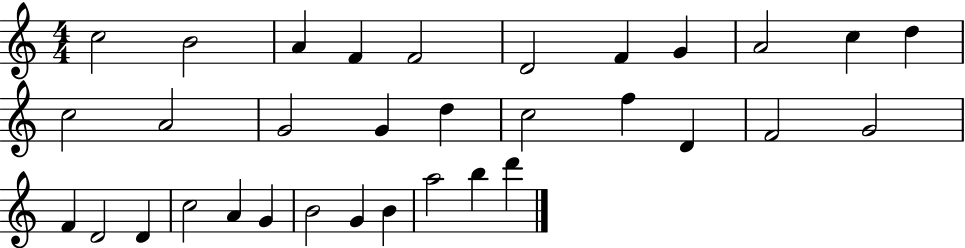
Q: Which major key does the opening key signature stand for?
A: C major